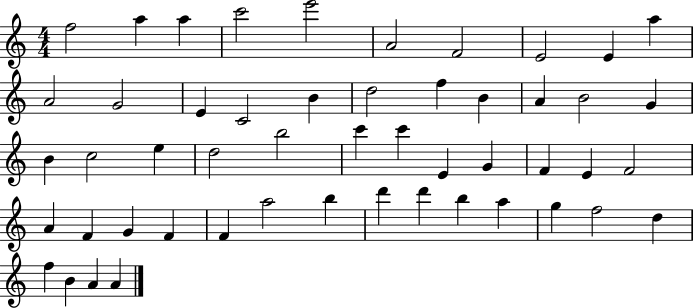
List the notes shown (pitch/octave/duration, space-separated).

F5/h A5/q A5/q C6/h E6/h A4/h F4/h E4/h E4/q A5/q A4/h G4/h E4/q C4/h B4/q D5/h F5/q B4/q A4/q B4/h G4/q B4/q C5/h E5/q D5/h B5/h C6/q C6/q E4/q G4/q F4/q E4/q F4/h A4/q F4/q G4/q F4/q F4/q A5/h B5/q D6/q D6/q B5/q A5/q G5/q F5/h D5/q F5/q B4/q A4/q A4/q